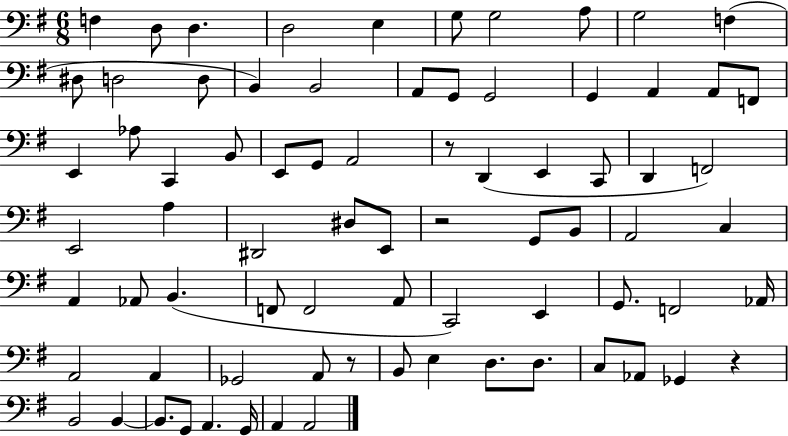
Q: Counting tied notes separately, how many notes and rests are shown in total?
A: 77